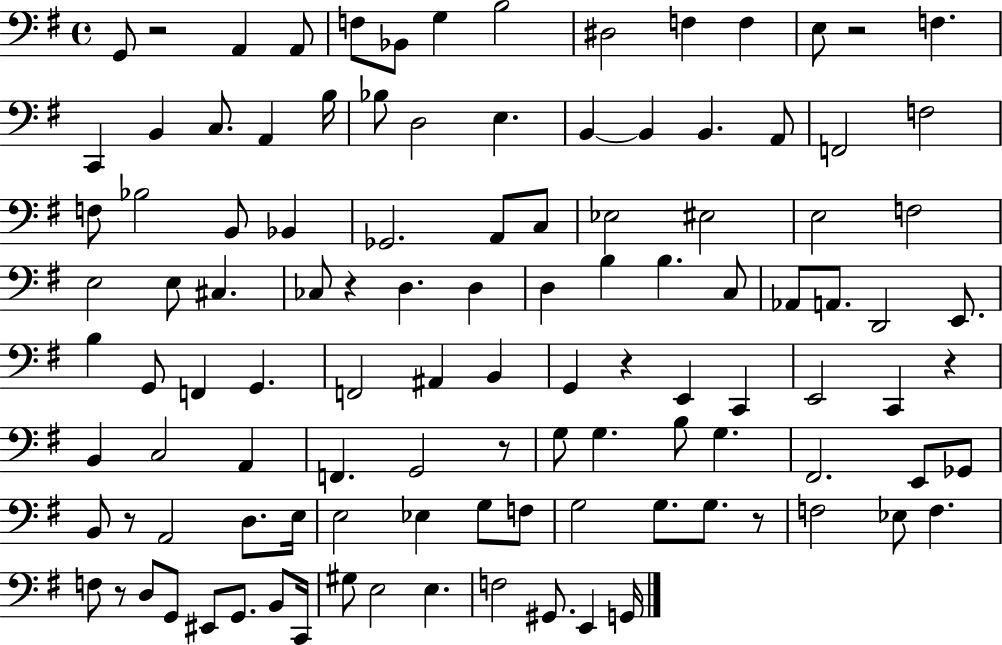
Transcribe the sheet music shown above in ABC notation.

X:1
T:
M:C
L:1/8
K:G clef=bass
G,, z4 A,,2 A,, | =F, _B,, G,2 =B,4 | ^D,4 =F,2 =F,2 | E, z4 =F,3 |
C,,2 B,,2 C,3/2 A,,2 B,/2 | _B, D,4 E,3 | B,,2- B,,2 B,,3 A,, | =F,,4 =F,4 |
=F, _B,4 =B,, _B,,2 | _G,,6 A,, C, | _E,4 ^E,4 | E,4 =F,4 |
E,4 E, ^C,3 | _C, z2 D,3 D,2 | D,2 B,2 B,3 C, | _A,, =A,,3/2 D,,4 E,,3/2 |
B,2 G,, =F,,2 G,,3 | =F,,4 ^A,,2 B,,2 | G,,2 z2 E,,2 C,,2 | E,,4 C,,2 z2 |
B,,2 C,4 A,,2 | =F,,3 G,,4 z | G, G,3 B, G,3 | F,,6 E,, _G,, |
B,, z A,,4 D,3/2 E,/2 | E,4 _E,2 G, =F, | G,4 G,3/2 G,3/2 z | =F,4 _E, =F,3 |
=F, z D, G,, ^E,, G,,3/2 B,, C,,/2 | ^G, E,4 E,3 | =F,4 ^G,,3/2 E,,2 =G,,/2 |]